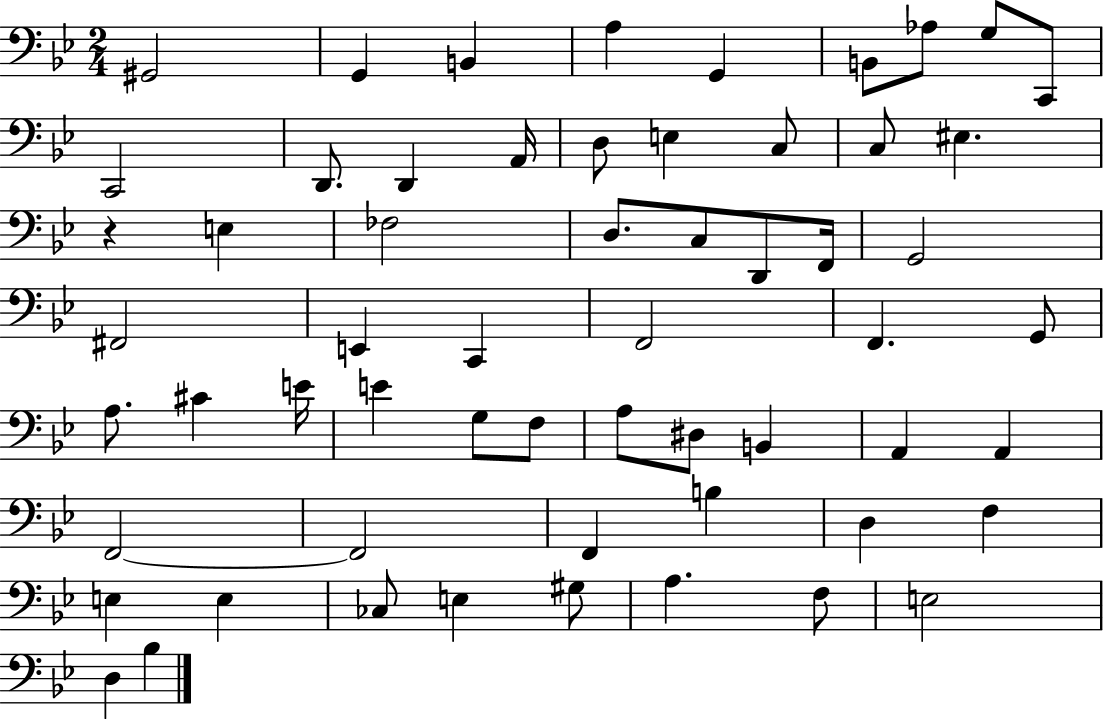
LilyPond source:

{
  \clef bass
  \numericTimeSignature
  \time 2/4
  \key bes \major
  gis,2 | g,4 b,4 | a4 g,4 | b,8 aes8 g8 c,8 | \break c,2 | d,8. d,4 a,16 | d8 e4 c8 | c8 eis4. | \break r4 e4 | fes2 | d8. c8 d,8 f,16 | g,2 | \break fis,2 | e,4 c,4 | f,2 | f,4. g,8 | \break a8. cis'4 e'16 | e'4 g8 f8 | a8 dis8 b,4 | a,4 a,4 | \break f,2~ | f,2 | f,4 b4 | d4 f4 | \break e4 e4 | ces8 e4 gis8 | a4. f8 | e2 | \break d4 bes4 | \bar "|."
}